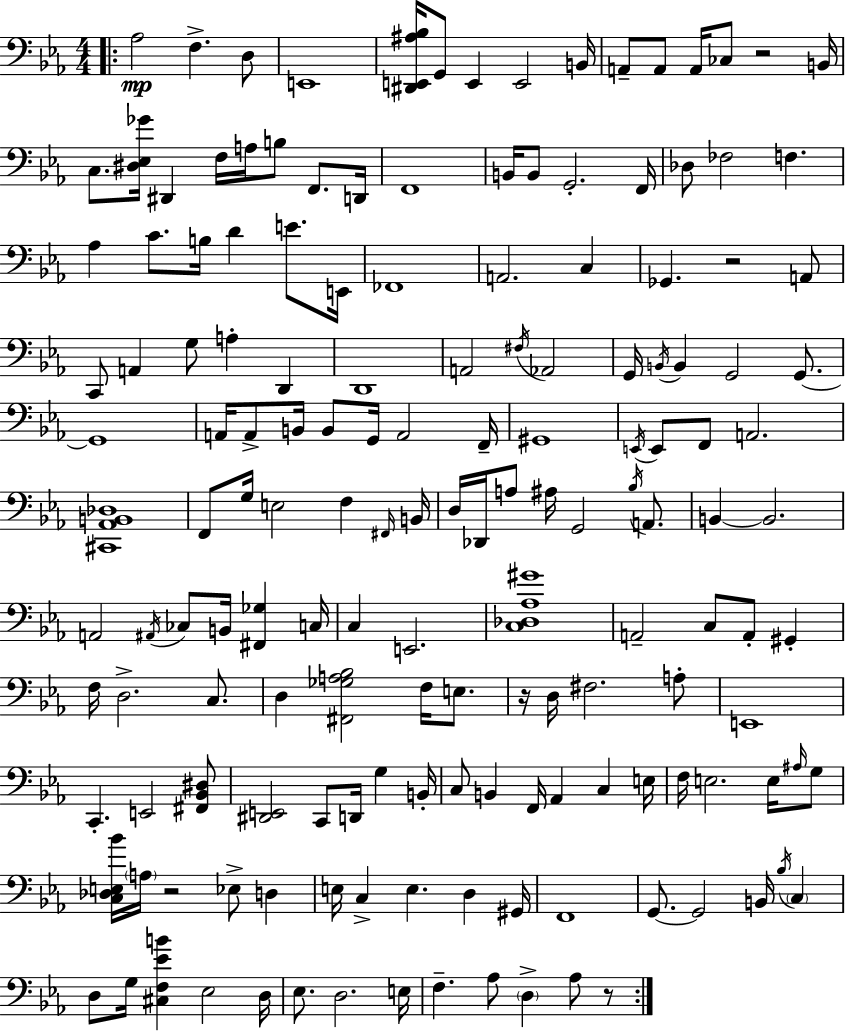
Ab3/h F3/q. D3/e E2/w [D#2,E2,A#3,Bb3]/s G2/e E2/q E2/h B2/s A2/e A2/e A2/s Cb3/e R/h B2/s C3/e. [D#3,Eb3,Gb4]/s D#2/q F3/s A3/s B3/e F2/e. D2/s F2/w B2/s B2/e G2/h. F2/s Db3/e Fb3/h F3/q. Ab3/q C4/e. B3/s D4/q E4/e. E2/s Fb2/w A2/h. C3/q Gb2/q. R/h A2/e C2/e A2/q G3/e A3/q D2/q D2/w A2/h {F#3/s} Ab2/h G2/s {B2/s} B2/q G2/h G2/e. G2/w A2/s A2/e B2/s B2/e G2/s A2/h F2/s G#2/w {E2/s} E2/e F2/e A2/h. [C#2,Ab2,B2,Db3]/w F2/e G3/s E3/h F3/q {F#2/s} B2/s D3/s Db2/s A3/e A#3/s G2/h {Bb3/s} A2/e. B2/q B2/h. A2/h {A#2/s} Cb3/e B2/s [F#2,Gb3]/q C3/s C3/q E2/h. [C3,Db3,Ab3,G#4]/w A2/h C3/e A2/e G#2/q F3/s D3/h. C3/e. D3/q [F#2,Gb3,A3,Bb3]/h F3/s E3/e. R/s D3/s F#3/h. A3/e E2/w C2/q. E2/h [F#2,Bb2,D#3]/e [D#2,E2]/h C2/e D2/s G3/q B2/s C3/e B2/q F2/s Ab2/q C3/q E3/s F3/s E3/h. E3/s {A#3/s} G3/e [C3,Db3,E3,Bb4]/s A3/s R/h Eb3/e D3/q E3/s C3/q E3/q. D3/q G#2/s F2/w G2/e. G2/h B2/s {Bb3/s} C3/q D3/e G3/s [C#3,F3,Eb4,B4]/q Eb3/h D3/s Eb3/e. D3/h. E3/s F3/q. Ab3/e D3/q Ab3/e R/e